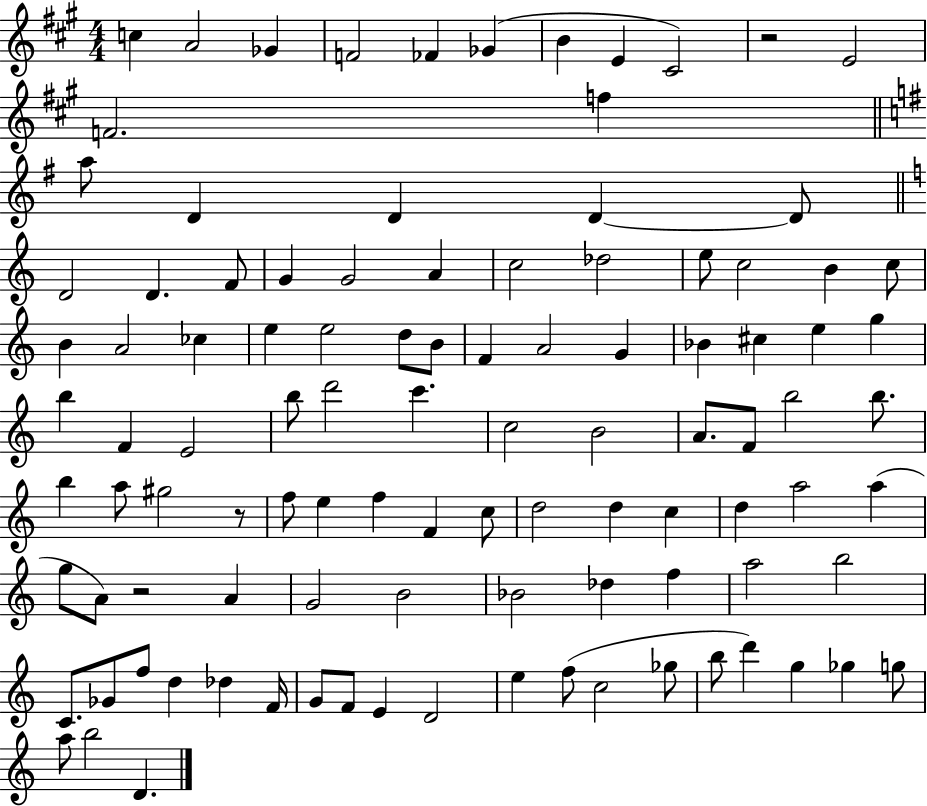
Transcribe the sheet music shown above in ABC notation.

X:1
T:
M:4/4
L:1/8
K:A
=c2 A4 _G2 | =F4 _F2 (_G2 | B2 E2 C4) | z4 E4 |
=F6 =f2 ||
K:G
a D2 D2 D2- D ||
K:C
D4 D3 F | G2 G4 A2 | c4 _d4 | e c4 B2 c |
B2 A4 _c2 | e2 e4 d B | F2 A4 G2 | _B2 ^c2 e2 g2 |
b2 F2 E4 | b d'4 c'3 | c4 B4 | A3/2 F b4 b3/2 |
b2 a ^g4 z | f e2 f2 F2 c | d4 d2 c2 | d2 a4 (a2 |
g A) z4 A2 | G4 B4 | _B4 _d2 f2 | a4 b4 |
C3/2 _G f d2 _d2 F/2 | G F E2 D4 | e2 (f c4 _g | b d'2) g2 _g2 =g |
a b4 D3 |]